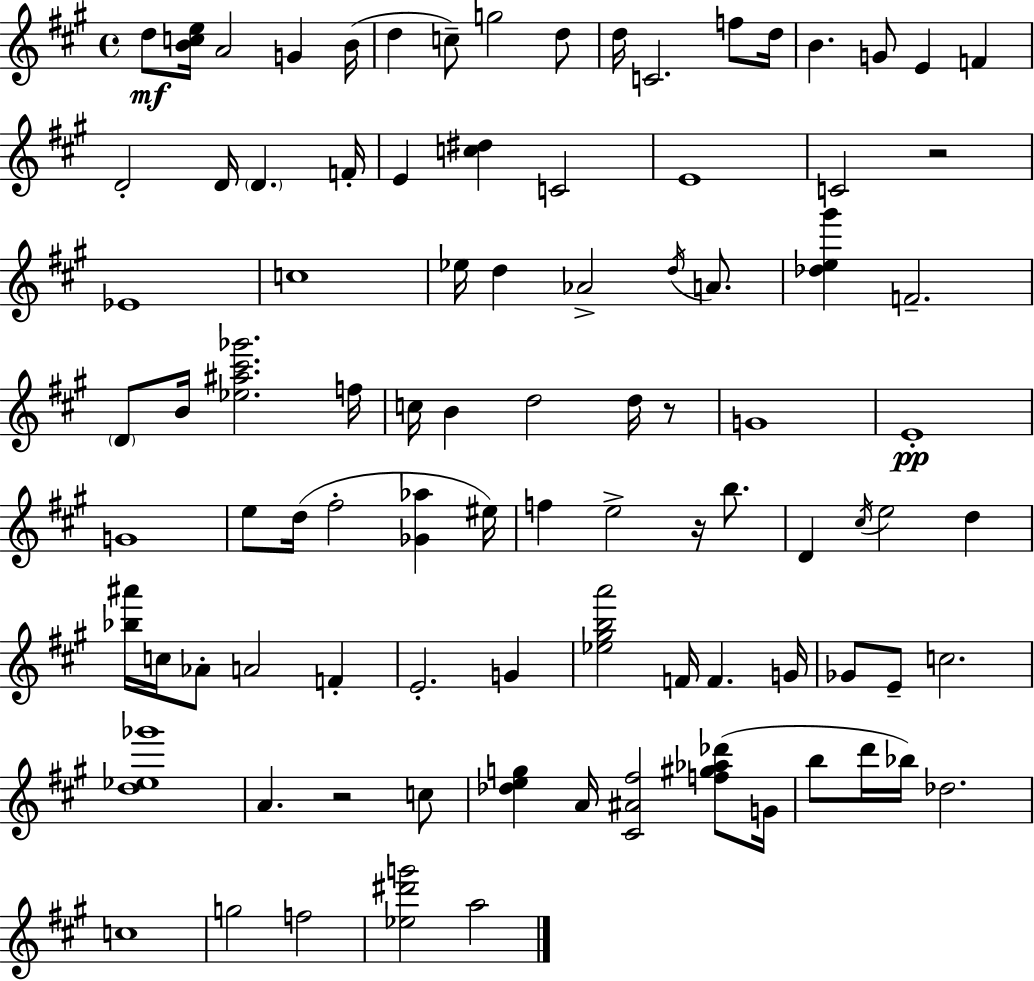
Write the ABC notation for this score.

X:1
T:
M:C
L:1/8
K:A
!mf!d [B=ce]/2 A4 =G2 (B/2 | d2 !tenuto!=c) =g4 d | d/2 =C6 =f d/2 | B3 =G E2 =F2 |
.D4 D/2 D3 .=F/2 | E2 [=c^d]2 =C4 | E8 | =C4 z4 |
_E8 | =c8 | _e/2 d2 !accent!_A4 {/d/2} =A3/2 | [_deg']2 !tenuto!=F6 |
D B/2 [_e^ac'_g']6 =f/2 | =c/2 B2 d4 d/2 z | =G8 | !pp!.E8 |
=G8 | e (d/2 .f4 [_G_a]2 ^e/2) | =f2 !accent!e4 z/2 b3/2 | D2 {/c/2} e4 d2 |
[_b^a']/2 =c/2 ._A =A4 .=F2 | .E6 =G2 | [_egba']4 =F/2 =F3 =G/2 | _G !tenuto!E =c6 |
[d_e_g']8 | A3 z4 =c | [_de=g]2 A/2 [C^Af]4 ([=f^g_a_d'] =G/2 | b d'/2 _b/2) _d6 |
=c8 | =g4 =f4 | [_e^d'=g']4 a4 |]